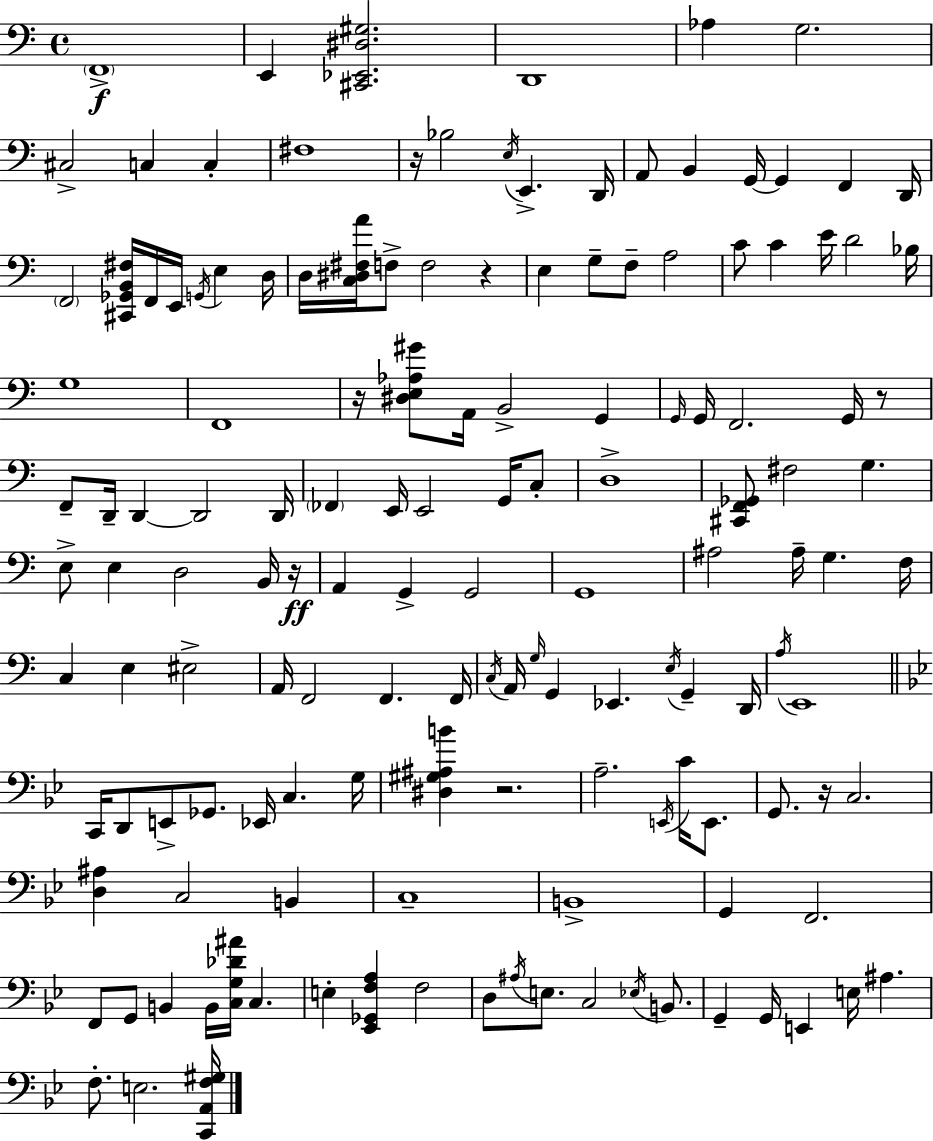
X:1
T:
M:C
L:1/8
K:C clef=bass
!f!!accent!F,,8 | E,,2 [^C,,_E,,^D,^G,]6 | D,,8 | _A,2 G,6 |
!accent!^C,4 =C,2 .=C,2 | ^F,8 | z/2 _B,4 {/E,/2} !accent!E,,3 D,,/2 | A,, B,,2 G,,/2- G,,2 F,,2 D,,/2 |
F,,4 [^C,,_G,,B,,^F,]/2 =F,,/2 E,,/2 {/=G,,/2} E,2 D,/2 | D,/2 [C,^D,^F,A]/2 !accent!=F, =F,4 z2 | E,2 !tenuto!G, !tenuto!F, A,4 | C C2 E/2 D4 _B,/2 |
G,8 | F,,8 | z/2 [^D,E,_A,^G] =A,,/2 !accent!B,,4 =G,,2 | {G,,/2} G,,/2 F,,6 G,,/2 z |
!tenuto!F,, !tenuto!D,,/2 D,,2- D,,4 D,,/2 | _F,,2 E,,/2 E,,4 G,,/2 .C, | !accent!D,8 | [^C,,F,,_G,,] ^F,4 =G,3 |
!accent!E, E,2 D,4 B,,/2 !ff!z/2 | A,,2 !accent!G,,2 G,,4 | G,,8 | ^A,4 !tenuto!^A,/2 G,3 F,/2 |
C,2 E,2 !accent!^E,4 | A,,/2 F,,4 F,,3 F,,/2 | {/C,/2} A,,/2 {G,/2} G,,2 _E,,3 {/=E,/2} !tenuto!G,,2 D,,/2 | {/A,/2} E,,8 ||
K:Gm clef=bass
C,,/2 D,, !accent!=E,, _G,,3/2 _E,,/2 C,3 =G,/2 | [^D,^G,^A,=B]2 z6 | !tenuto!A,6 {/=E,,/2} C/2 =E,,3/2 | G,,3/2 z/2 C,6 |
[D,^A,]2 C,4 =B,,2 | !tenuto!C,8 | !accent!=B,,8 | G,,2 F,,6 |
F,, G,, =B,,2 =B,,/2 [C,G,_D^A]/2 C,3 | .=E,2 [_E,,_G,,F,A,]2 F,4 | D, {/^A,/2} =E,3/2 C,4 {/_E,/2} =B,,3/2 | !tenuto!G,,2 G,,/2 =E,,2 =E,/2 ^A,3 |
.F,3/2 =E,6 [C,,A,,F,^G,]/2 |]